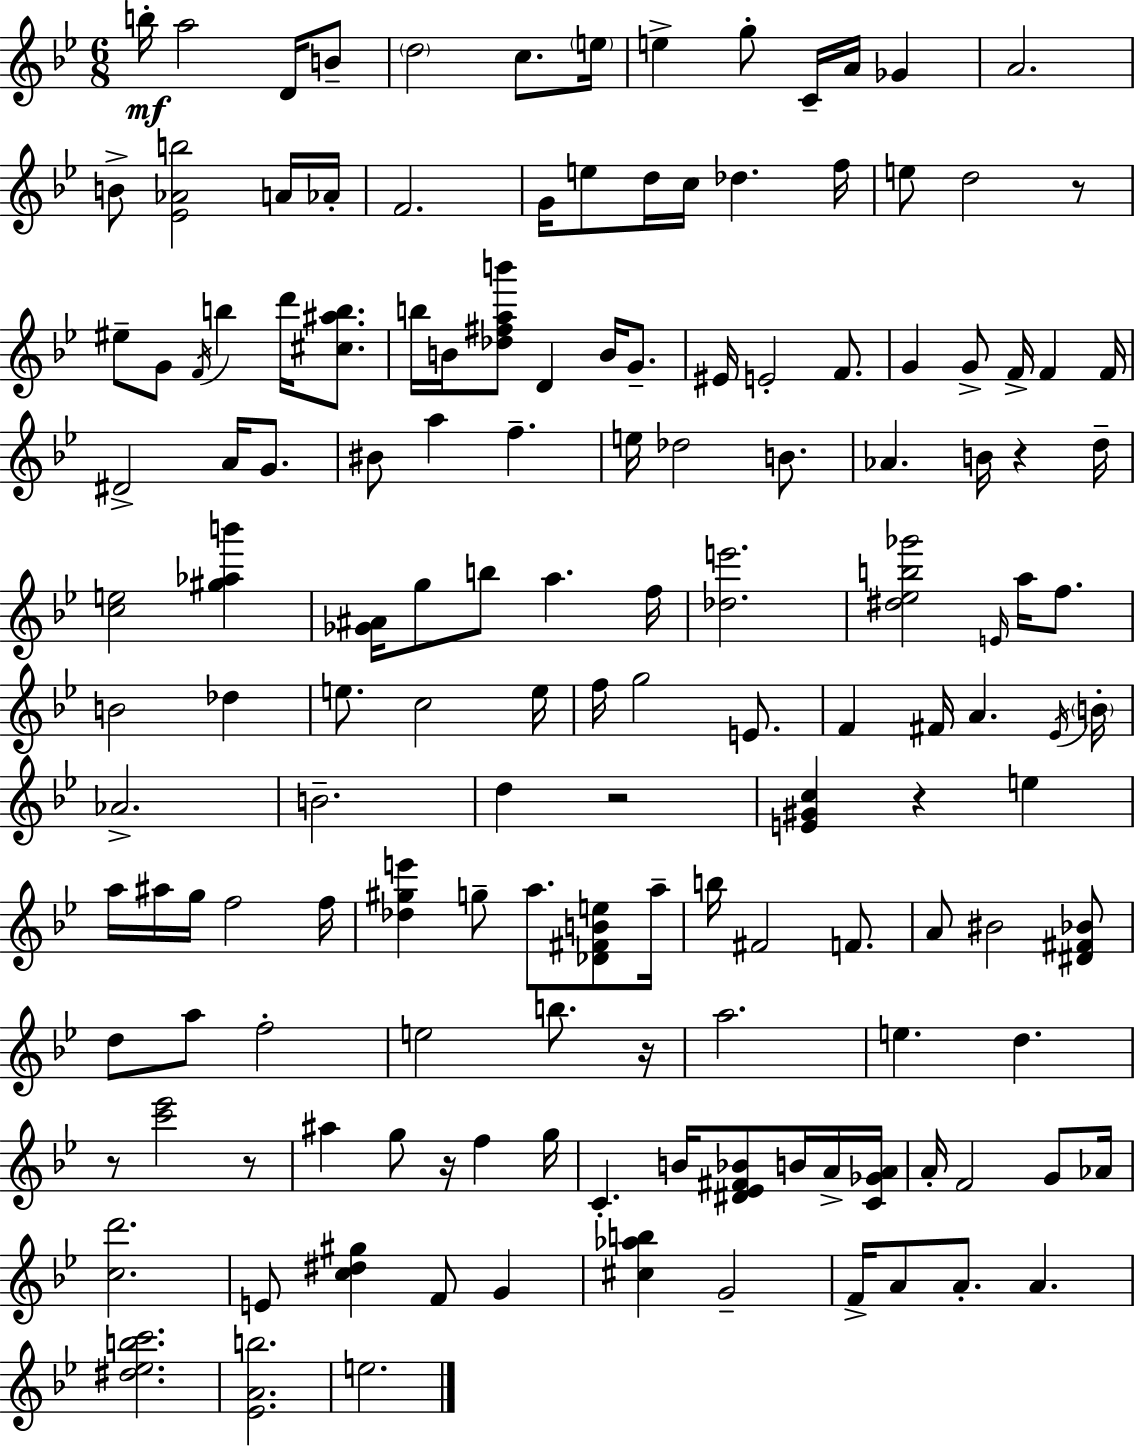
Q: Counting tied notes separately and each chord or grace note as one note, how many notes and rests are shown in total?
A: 149